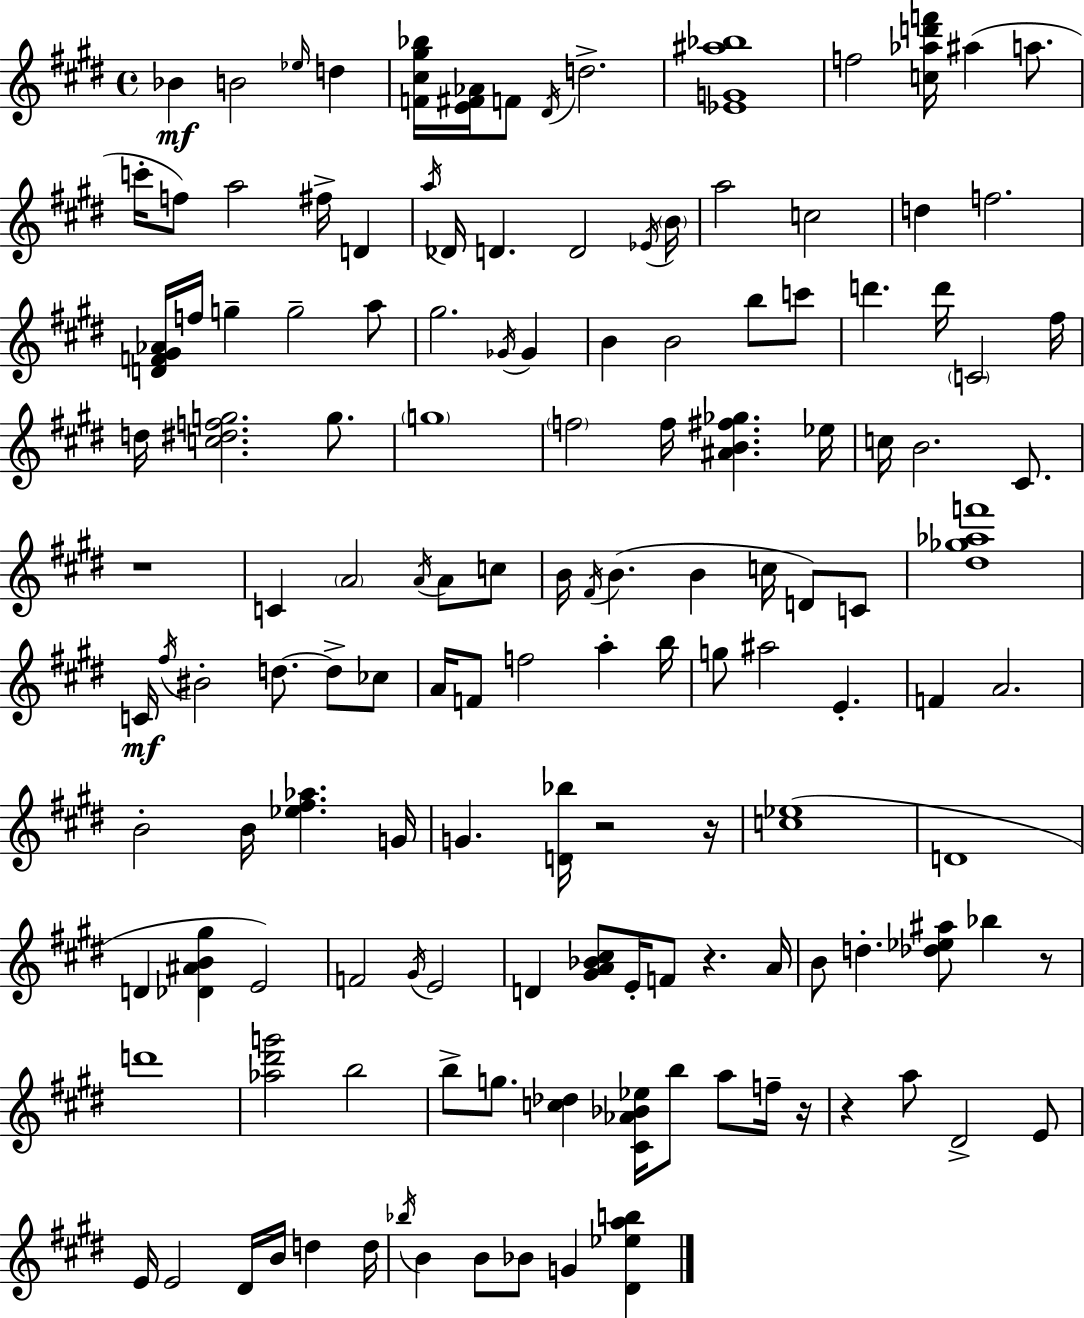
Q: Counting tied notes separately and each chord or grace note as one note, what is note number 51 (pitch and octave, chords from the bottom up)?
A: F5